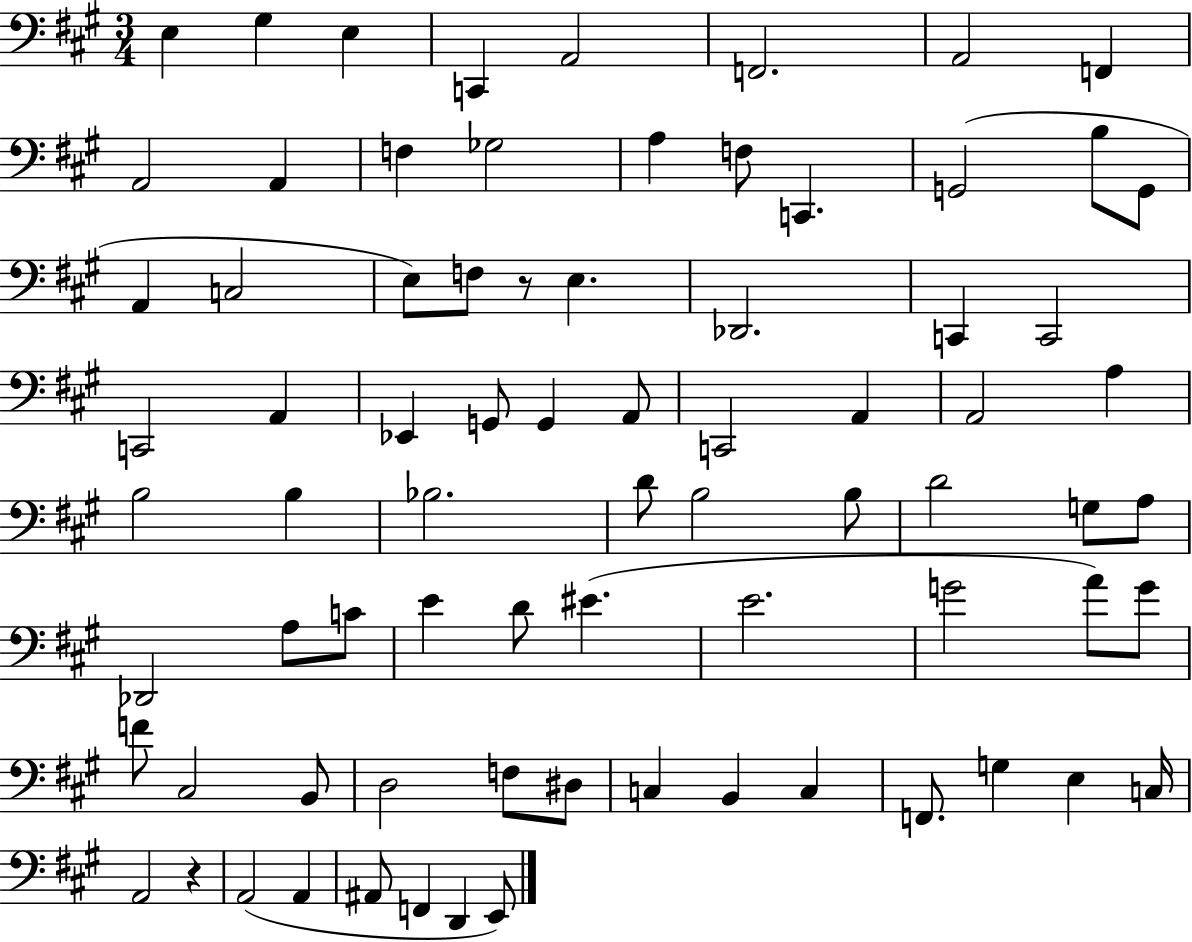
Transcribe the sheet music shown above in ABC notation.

X:1
T:
M:3/4
L:1/8
K:A clef=bass
E,2 G,2 E,2 | =C,,2 A,,4 | =F,,6 | A,,4 =F,,2 |
A,,4 A,,2 | =F,2 _G,4 | A,2 =F, =C,,3 | (=G,,4 B, =G,, |
A,,2 =C,4 | E,) =F, z E,3 | _D,,6 | =C,,2 =C,,4 |
=C,,4 A,,2 | _E,,2 =G,, =G,,2 A,, | =C,,4 A,,2 | A,,4 A,2 |
B,4 B,2 | _B,6 | D B,4 B, | D4 =G, A, |
_D,,4 A, =C | E2 D (^E3 | E6 | =G4 A) =G |
=F C,4 B,, | D,4 =F, ^D, | =C,2 B,,2 =C,2 | =F,,3/2 =G,2 E,2 =C,/2 |
A,,4 z2 | (A,,4 A,,2 | ^A,, =F,,2 D,,2 E,,) |]